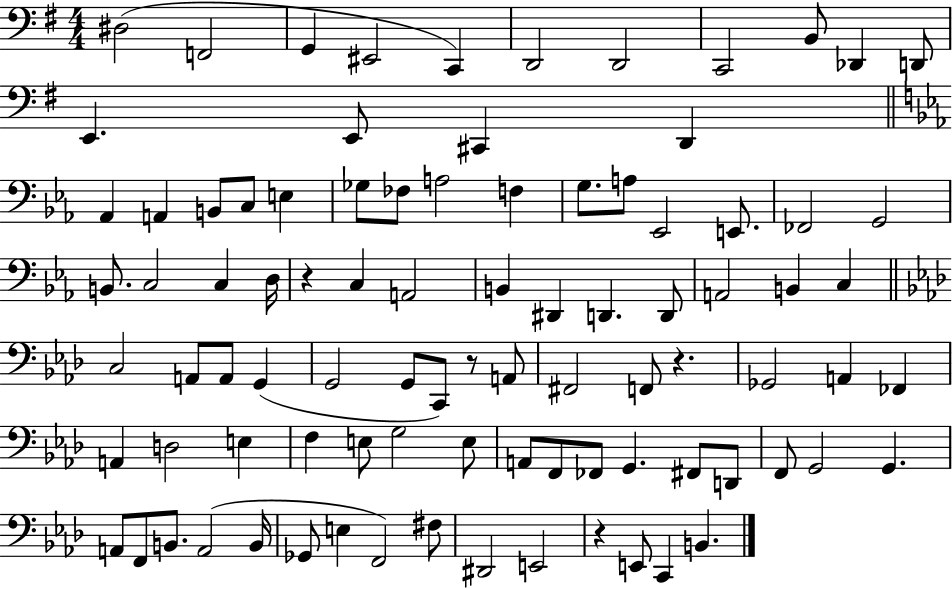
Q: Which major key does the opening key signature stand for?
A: G major